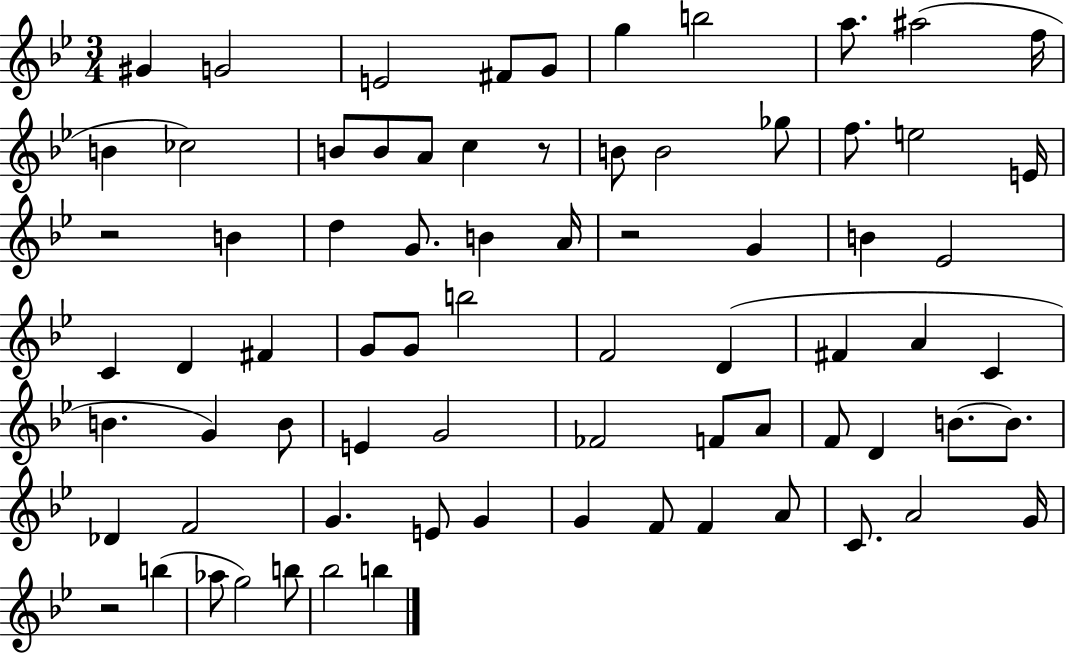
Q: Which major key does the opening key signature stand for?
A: Bb major